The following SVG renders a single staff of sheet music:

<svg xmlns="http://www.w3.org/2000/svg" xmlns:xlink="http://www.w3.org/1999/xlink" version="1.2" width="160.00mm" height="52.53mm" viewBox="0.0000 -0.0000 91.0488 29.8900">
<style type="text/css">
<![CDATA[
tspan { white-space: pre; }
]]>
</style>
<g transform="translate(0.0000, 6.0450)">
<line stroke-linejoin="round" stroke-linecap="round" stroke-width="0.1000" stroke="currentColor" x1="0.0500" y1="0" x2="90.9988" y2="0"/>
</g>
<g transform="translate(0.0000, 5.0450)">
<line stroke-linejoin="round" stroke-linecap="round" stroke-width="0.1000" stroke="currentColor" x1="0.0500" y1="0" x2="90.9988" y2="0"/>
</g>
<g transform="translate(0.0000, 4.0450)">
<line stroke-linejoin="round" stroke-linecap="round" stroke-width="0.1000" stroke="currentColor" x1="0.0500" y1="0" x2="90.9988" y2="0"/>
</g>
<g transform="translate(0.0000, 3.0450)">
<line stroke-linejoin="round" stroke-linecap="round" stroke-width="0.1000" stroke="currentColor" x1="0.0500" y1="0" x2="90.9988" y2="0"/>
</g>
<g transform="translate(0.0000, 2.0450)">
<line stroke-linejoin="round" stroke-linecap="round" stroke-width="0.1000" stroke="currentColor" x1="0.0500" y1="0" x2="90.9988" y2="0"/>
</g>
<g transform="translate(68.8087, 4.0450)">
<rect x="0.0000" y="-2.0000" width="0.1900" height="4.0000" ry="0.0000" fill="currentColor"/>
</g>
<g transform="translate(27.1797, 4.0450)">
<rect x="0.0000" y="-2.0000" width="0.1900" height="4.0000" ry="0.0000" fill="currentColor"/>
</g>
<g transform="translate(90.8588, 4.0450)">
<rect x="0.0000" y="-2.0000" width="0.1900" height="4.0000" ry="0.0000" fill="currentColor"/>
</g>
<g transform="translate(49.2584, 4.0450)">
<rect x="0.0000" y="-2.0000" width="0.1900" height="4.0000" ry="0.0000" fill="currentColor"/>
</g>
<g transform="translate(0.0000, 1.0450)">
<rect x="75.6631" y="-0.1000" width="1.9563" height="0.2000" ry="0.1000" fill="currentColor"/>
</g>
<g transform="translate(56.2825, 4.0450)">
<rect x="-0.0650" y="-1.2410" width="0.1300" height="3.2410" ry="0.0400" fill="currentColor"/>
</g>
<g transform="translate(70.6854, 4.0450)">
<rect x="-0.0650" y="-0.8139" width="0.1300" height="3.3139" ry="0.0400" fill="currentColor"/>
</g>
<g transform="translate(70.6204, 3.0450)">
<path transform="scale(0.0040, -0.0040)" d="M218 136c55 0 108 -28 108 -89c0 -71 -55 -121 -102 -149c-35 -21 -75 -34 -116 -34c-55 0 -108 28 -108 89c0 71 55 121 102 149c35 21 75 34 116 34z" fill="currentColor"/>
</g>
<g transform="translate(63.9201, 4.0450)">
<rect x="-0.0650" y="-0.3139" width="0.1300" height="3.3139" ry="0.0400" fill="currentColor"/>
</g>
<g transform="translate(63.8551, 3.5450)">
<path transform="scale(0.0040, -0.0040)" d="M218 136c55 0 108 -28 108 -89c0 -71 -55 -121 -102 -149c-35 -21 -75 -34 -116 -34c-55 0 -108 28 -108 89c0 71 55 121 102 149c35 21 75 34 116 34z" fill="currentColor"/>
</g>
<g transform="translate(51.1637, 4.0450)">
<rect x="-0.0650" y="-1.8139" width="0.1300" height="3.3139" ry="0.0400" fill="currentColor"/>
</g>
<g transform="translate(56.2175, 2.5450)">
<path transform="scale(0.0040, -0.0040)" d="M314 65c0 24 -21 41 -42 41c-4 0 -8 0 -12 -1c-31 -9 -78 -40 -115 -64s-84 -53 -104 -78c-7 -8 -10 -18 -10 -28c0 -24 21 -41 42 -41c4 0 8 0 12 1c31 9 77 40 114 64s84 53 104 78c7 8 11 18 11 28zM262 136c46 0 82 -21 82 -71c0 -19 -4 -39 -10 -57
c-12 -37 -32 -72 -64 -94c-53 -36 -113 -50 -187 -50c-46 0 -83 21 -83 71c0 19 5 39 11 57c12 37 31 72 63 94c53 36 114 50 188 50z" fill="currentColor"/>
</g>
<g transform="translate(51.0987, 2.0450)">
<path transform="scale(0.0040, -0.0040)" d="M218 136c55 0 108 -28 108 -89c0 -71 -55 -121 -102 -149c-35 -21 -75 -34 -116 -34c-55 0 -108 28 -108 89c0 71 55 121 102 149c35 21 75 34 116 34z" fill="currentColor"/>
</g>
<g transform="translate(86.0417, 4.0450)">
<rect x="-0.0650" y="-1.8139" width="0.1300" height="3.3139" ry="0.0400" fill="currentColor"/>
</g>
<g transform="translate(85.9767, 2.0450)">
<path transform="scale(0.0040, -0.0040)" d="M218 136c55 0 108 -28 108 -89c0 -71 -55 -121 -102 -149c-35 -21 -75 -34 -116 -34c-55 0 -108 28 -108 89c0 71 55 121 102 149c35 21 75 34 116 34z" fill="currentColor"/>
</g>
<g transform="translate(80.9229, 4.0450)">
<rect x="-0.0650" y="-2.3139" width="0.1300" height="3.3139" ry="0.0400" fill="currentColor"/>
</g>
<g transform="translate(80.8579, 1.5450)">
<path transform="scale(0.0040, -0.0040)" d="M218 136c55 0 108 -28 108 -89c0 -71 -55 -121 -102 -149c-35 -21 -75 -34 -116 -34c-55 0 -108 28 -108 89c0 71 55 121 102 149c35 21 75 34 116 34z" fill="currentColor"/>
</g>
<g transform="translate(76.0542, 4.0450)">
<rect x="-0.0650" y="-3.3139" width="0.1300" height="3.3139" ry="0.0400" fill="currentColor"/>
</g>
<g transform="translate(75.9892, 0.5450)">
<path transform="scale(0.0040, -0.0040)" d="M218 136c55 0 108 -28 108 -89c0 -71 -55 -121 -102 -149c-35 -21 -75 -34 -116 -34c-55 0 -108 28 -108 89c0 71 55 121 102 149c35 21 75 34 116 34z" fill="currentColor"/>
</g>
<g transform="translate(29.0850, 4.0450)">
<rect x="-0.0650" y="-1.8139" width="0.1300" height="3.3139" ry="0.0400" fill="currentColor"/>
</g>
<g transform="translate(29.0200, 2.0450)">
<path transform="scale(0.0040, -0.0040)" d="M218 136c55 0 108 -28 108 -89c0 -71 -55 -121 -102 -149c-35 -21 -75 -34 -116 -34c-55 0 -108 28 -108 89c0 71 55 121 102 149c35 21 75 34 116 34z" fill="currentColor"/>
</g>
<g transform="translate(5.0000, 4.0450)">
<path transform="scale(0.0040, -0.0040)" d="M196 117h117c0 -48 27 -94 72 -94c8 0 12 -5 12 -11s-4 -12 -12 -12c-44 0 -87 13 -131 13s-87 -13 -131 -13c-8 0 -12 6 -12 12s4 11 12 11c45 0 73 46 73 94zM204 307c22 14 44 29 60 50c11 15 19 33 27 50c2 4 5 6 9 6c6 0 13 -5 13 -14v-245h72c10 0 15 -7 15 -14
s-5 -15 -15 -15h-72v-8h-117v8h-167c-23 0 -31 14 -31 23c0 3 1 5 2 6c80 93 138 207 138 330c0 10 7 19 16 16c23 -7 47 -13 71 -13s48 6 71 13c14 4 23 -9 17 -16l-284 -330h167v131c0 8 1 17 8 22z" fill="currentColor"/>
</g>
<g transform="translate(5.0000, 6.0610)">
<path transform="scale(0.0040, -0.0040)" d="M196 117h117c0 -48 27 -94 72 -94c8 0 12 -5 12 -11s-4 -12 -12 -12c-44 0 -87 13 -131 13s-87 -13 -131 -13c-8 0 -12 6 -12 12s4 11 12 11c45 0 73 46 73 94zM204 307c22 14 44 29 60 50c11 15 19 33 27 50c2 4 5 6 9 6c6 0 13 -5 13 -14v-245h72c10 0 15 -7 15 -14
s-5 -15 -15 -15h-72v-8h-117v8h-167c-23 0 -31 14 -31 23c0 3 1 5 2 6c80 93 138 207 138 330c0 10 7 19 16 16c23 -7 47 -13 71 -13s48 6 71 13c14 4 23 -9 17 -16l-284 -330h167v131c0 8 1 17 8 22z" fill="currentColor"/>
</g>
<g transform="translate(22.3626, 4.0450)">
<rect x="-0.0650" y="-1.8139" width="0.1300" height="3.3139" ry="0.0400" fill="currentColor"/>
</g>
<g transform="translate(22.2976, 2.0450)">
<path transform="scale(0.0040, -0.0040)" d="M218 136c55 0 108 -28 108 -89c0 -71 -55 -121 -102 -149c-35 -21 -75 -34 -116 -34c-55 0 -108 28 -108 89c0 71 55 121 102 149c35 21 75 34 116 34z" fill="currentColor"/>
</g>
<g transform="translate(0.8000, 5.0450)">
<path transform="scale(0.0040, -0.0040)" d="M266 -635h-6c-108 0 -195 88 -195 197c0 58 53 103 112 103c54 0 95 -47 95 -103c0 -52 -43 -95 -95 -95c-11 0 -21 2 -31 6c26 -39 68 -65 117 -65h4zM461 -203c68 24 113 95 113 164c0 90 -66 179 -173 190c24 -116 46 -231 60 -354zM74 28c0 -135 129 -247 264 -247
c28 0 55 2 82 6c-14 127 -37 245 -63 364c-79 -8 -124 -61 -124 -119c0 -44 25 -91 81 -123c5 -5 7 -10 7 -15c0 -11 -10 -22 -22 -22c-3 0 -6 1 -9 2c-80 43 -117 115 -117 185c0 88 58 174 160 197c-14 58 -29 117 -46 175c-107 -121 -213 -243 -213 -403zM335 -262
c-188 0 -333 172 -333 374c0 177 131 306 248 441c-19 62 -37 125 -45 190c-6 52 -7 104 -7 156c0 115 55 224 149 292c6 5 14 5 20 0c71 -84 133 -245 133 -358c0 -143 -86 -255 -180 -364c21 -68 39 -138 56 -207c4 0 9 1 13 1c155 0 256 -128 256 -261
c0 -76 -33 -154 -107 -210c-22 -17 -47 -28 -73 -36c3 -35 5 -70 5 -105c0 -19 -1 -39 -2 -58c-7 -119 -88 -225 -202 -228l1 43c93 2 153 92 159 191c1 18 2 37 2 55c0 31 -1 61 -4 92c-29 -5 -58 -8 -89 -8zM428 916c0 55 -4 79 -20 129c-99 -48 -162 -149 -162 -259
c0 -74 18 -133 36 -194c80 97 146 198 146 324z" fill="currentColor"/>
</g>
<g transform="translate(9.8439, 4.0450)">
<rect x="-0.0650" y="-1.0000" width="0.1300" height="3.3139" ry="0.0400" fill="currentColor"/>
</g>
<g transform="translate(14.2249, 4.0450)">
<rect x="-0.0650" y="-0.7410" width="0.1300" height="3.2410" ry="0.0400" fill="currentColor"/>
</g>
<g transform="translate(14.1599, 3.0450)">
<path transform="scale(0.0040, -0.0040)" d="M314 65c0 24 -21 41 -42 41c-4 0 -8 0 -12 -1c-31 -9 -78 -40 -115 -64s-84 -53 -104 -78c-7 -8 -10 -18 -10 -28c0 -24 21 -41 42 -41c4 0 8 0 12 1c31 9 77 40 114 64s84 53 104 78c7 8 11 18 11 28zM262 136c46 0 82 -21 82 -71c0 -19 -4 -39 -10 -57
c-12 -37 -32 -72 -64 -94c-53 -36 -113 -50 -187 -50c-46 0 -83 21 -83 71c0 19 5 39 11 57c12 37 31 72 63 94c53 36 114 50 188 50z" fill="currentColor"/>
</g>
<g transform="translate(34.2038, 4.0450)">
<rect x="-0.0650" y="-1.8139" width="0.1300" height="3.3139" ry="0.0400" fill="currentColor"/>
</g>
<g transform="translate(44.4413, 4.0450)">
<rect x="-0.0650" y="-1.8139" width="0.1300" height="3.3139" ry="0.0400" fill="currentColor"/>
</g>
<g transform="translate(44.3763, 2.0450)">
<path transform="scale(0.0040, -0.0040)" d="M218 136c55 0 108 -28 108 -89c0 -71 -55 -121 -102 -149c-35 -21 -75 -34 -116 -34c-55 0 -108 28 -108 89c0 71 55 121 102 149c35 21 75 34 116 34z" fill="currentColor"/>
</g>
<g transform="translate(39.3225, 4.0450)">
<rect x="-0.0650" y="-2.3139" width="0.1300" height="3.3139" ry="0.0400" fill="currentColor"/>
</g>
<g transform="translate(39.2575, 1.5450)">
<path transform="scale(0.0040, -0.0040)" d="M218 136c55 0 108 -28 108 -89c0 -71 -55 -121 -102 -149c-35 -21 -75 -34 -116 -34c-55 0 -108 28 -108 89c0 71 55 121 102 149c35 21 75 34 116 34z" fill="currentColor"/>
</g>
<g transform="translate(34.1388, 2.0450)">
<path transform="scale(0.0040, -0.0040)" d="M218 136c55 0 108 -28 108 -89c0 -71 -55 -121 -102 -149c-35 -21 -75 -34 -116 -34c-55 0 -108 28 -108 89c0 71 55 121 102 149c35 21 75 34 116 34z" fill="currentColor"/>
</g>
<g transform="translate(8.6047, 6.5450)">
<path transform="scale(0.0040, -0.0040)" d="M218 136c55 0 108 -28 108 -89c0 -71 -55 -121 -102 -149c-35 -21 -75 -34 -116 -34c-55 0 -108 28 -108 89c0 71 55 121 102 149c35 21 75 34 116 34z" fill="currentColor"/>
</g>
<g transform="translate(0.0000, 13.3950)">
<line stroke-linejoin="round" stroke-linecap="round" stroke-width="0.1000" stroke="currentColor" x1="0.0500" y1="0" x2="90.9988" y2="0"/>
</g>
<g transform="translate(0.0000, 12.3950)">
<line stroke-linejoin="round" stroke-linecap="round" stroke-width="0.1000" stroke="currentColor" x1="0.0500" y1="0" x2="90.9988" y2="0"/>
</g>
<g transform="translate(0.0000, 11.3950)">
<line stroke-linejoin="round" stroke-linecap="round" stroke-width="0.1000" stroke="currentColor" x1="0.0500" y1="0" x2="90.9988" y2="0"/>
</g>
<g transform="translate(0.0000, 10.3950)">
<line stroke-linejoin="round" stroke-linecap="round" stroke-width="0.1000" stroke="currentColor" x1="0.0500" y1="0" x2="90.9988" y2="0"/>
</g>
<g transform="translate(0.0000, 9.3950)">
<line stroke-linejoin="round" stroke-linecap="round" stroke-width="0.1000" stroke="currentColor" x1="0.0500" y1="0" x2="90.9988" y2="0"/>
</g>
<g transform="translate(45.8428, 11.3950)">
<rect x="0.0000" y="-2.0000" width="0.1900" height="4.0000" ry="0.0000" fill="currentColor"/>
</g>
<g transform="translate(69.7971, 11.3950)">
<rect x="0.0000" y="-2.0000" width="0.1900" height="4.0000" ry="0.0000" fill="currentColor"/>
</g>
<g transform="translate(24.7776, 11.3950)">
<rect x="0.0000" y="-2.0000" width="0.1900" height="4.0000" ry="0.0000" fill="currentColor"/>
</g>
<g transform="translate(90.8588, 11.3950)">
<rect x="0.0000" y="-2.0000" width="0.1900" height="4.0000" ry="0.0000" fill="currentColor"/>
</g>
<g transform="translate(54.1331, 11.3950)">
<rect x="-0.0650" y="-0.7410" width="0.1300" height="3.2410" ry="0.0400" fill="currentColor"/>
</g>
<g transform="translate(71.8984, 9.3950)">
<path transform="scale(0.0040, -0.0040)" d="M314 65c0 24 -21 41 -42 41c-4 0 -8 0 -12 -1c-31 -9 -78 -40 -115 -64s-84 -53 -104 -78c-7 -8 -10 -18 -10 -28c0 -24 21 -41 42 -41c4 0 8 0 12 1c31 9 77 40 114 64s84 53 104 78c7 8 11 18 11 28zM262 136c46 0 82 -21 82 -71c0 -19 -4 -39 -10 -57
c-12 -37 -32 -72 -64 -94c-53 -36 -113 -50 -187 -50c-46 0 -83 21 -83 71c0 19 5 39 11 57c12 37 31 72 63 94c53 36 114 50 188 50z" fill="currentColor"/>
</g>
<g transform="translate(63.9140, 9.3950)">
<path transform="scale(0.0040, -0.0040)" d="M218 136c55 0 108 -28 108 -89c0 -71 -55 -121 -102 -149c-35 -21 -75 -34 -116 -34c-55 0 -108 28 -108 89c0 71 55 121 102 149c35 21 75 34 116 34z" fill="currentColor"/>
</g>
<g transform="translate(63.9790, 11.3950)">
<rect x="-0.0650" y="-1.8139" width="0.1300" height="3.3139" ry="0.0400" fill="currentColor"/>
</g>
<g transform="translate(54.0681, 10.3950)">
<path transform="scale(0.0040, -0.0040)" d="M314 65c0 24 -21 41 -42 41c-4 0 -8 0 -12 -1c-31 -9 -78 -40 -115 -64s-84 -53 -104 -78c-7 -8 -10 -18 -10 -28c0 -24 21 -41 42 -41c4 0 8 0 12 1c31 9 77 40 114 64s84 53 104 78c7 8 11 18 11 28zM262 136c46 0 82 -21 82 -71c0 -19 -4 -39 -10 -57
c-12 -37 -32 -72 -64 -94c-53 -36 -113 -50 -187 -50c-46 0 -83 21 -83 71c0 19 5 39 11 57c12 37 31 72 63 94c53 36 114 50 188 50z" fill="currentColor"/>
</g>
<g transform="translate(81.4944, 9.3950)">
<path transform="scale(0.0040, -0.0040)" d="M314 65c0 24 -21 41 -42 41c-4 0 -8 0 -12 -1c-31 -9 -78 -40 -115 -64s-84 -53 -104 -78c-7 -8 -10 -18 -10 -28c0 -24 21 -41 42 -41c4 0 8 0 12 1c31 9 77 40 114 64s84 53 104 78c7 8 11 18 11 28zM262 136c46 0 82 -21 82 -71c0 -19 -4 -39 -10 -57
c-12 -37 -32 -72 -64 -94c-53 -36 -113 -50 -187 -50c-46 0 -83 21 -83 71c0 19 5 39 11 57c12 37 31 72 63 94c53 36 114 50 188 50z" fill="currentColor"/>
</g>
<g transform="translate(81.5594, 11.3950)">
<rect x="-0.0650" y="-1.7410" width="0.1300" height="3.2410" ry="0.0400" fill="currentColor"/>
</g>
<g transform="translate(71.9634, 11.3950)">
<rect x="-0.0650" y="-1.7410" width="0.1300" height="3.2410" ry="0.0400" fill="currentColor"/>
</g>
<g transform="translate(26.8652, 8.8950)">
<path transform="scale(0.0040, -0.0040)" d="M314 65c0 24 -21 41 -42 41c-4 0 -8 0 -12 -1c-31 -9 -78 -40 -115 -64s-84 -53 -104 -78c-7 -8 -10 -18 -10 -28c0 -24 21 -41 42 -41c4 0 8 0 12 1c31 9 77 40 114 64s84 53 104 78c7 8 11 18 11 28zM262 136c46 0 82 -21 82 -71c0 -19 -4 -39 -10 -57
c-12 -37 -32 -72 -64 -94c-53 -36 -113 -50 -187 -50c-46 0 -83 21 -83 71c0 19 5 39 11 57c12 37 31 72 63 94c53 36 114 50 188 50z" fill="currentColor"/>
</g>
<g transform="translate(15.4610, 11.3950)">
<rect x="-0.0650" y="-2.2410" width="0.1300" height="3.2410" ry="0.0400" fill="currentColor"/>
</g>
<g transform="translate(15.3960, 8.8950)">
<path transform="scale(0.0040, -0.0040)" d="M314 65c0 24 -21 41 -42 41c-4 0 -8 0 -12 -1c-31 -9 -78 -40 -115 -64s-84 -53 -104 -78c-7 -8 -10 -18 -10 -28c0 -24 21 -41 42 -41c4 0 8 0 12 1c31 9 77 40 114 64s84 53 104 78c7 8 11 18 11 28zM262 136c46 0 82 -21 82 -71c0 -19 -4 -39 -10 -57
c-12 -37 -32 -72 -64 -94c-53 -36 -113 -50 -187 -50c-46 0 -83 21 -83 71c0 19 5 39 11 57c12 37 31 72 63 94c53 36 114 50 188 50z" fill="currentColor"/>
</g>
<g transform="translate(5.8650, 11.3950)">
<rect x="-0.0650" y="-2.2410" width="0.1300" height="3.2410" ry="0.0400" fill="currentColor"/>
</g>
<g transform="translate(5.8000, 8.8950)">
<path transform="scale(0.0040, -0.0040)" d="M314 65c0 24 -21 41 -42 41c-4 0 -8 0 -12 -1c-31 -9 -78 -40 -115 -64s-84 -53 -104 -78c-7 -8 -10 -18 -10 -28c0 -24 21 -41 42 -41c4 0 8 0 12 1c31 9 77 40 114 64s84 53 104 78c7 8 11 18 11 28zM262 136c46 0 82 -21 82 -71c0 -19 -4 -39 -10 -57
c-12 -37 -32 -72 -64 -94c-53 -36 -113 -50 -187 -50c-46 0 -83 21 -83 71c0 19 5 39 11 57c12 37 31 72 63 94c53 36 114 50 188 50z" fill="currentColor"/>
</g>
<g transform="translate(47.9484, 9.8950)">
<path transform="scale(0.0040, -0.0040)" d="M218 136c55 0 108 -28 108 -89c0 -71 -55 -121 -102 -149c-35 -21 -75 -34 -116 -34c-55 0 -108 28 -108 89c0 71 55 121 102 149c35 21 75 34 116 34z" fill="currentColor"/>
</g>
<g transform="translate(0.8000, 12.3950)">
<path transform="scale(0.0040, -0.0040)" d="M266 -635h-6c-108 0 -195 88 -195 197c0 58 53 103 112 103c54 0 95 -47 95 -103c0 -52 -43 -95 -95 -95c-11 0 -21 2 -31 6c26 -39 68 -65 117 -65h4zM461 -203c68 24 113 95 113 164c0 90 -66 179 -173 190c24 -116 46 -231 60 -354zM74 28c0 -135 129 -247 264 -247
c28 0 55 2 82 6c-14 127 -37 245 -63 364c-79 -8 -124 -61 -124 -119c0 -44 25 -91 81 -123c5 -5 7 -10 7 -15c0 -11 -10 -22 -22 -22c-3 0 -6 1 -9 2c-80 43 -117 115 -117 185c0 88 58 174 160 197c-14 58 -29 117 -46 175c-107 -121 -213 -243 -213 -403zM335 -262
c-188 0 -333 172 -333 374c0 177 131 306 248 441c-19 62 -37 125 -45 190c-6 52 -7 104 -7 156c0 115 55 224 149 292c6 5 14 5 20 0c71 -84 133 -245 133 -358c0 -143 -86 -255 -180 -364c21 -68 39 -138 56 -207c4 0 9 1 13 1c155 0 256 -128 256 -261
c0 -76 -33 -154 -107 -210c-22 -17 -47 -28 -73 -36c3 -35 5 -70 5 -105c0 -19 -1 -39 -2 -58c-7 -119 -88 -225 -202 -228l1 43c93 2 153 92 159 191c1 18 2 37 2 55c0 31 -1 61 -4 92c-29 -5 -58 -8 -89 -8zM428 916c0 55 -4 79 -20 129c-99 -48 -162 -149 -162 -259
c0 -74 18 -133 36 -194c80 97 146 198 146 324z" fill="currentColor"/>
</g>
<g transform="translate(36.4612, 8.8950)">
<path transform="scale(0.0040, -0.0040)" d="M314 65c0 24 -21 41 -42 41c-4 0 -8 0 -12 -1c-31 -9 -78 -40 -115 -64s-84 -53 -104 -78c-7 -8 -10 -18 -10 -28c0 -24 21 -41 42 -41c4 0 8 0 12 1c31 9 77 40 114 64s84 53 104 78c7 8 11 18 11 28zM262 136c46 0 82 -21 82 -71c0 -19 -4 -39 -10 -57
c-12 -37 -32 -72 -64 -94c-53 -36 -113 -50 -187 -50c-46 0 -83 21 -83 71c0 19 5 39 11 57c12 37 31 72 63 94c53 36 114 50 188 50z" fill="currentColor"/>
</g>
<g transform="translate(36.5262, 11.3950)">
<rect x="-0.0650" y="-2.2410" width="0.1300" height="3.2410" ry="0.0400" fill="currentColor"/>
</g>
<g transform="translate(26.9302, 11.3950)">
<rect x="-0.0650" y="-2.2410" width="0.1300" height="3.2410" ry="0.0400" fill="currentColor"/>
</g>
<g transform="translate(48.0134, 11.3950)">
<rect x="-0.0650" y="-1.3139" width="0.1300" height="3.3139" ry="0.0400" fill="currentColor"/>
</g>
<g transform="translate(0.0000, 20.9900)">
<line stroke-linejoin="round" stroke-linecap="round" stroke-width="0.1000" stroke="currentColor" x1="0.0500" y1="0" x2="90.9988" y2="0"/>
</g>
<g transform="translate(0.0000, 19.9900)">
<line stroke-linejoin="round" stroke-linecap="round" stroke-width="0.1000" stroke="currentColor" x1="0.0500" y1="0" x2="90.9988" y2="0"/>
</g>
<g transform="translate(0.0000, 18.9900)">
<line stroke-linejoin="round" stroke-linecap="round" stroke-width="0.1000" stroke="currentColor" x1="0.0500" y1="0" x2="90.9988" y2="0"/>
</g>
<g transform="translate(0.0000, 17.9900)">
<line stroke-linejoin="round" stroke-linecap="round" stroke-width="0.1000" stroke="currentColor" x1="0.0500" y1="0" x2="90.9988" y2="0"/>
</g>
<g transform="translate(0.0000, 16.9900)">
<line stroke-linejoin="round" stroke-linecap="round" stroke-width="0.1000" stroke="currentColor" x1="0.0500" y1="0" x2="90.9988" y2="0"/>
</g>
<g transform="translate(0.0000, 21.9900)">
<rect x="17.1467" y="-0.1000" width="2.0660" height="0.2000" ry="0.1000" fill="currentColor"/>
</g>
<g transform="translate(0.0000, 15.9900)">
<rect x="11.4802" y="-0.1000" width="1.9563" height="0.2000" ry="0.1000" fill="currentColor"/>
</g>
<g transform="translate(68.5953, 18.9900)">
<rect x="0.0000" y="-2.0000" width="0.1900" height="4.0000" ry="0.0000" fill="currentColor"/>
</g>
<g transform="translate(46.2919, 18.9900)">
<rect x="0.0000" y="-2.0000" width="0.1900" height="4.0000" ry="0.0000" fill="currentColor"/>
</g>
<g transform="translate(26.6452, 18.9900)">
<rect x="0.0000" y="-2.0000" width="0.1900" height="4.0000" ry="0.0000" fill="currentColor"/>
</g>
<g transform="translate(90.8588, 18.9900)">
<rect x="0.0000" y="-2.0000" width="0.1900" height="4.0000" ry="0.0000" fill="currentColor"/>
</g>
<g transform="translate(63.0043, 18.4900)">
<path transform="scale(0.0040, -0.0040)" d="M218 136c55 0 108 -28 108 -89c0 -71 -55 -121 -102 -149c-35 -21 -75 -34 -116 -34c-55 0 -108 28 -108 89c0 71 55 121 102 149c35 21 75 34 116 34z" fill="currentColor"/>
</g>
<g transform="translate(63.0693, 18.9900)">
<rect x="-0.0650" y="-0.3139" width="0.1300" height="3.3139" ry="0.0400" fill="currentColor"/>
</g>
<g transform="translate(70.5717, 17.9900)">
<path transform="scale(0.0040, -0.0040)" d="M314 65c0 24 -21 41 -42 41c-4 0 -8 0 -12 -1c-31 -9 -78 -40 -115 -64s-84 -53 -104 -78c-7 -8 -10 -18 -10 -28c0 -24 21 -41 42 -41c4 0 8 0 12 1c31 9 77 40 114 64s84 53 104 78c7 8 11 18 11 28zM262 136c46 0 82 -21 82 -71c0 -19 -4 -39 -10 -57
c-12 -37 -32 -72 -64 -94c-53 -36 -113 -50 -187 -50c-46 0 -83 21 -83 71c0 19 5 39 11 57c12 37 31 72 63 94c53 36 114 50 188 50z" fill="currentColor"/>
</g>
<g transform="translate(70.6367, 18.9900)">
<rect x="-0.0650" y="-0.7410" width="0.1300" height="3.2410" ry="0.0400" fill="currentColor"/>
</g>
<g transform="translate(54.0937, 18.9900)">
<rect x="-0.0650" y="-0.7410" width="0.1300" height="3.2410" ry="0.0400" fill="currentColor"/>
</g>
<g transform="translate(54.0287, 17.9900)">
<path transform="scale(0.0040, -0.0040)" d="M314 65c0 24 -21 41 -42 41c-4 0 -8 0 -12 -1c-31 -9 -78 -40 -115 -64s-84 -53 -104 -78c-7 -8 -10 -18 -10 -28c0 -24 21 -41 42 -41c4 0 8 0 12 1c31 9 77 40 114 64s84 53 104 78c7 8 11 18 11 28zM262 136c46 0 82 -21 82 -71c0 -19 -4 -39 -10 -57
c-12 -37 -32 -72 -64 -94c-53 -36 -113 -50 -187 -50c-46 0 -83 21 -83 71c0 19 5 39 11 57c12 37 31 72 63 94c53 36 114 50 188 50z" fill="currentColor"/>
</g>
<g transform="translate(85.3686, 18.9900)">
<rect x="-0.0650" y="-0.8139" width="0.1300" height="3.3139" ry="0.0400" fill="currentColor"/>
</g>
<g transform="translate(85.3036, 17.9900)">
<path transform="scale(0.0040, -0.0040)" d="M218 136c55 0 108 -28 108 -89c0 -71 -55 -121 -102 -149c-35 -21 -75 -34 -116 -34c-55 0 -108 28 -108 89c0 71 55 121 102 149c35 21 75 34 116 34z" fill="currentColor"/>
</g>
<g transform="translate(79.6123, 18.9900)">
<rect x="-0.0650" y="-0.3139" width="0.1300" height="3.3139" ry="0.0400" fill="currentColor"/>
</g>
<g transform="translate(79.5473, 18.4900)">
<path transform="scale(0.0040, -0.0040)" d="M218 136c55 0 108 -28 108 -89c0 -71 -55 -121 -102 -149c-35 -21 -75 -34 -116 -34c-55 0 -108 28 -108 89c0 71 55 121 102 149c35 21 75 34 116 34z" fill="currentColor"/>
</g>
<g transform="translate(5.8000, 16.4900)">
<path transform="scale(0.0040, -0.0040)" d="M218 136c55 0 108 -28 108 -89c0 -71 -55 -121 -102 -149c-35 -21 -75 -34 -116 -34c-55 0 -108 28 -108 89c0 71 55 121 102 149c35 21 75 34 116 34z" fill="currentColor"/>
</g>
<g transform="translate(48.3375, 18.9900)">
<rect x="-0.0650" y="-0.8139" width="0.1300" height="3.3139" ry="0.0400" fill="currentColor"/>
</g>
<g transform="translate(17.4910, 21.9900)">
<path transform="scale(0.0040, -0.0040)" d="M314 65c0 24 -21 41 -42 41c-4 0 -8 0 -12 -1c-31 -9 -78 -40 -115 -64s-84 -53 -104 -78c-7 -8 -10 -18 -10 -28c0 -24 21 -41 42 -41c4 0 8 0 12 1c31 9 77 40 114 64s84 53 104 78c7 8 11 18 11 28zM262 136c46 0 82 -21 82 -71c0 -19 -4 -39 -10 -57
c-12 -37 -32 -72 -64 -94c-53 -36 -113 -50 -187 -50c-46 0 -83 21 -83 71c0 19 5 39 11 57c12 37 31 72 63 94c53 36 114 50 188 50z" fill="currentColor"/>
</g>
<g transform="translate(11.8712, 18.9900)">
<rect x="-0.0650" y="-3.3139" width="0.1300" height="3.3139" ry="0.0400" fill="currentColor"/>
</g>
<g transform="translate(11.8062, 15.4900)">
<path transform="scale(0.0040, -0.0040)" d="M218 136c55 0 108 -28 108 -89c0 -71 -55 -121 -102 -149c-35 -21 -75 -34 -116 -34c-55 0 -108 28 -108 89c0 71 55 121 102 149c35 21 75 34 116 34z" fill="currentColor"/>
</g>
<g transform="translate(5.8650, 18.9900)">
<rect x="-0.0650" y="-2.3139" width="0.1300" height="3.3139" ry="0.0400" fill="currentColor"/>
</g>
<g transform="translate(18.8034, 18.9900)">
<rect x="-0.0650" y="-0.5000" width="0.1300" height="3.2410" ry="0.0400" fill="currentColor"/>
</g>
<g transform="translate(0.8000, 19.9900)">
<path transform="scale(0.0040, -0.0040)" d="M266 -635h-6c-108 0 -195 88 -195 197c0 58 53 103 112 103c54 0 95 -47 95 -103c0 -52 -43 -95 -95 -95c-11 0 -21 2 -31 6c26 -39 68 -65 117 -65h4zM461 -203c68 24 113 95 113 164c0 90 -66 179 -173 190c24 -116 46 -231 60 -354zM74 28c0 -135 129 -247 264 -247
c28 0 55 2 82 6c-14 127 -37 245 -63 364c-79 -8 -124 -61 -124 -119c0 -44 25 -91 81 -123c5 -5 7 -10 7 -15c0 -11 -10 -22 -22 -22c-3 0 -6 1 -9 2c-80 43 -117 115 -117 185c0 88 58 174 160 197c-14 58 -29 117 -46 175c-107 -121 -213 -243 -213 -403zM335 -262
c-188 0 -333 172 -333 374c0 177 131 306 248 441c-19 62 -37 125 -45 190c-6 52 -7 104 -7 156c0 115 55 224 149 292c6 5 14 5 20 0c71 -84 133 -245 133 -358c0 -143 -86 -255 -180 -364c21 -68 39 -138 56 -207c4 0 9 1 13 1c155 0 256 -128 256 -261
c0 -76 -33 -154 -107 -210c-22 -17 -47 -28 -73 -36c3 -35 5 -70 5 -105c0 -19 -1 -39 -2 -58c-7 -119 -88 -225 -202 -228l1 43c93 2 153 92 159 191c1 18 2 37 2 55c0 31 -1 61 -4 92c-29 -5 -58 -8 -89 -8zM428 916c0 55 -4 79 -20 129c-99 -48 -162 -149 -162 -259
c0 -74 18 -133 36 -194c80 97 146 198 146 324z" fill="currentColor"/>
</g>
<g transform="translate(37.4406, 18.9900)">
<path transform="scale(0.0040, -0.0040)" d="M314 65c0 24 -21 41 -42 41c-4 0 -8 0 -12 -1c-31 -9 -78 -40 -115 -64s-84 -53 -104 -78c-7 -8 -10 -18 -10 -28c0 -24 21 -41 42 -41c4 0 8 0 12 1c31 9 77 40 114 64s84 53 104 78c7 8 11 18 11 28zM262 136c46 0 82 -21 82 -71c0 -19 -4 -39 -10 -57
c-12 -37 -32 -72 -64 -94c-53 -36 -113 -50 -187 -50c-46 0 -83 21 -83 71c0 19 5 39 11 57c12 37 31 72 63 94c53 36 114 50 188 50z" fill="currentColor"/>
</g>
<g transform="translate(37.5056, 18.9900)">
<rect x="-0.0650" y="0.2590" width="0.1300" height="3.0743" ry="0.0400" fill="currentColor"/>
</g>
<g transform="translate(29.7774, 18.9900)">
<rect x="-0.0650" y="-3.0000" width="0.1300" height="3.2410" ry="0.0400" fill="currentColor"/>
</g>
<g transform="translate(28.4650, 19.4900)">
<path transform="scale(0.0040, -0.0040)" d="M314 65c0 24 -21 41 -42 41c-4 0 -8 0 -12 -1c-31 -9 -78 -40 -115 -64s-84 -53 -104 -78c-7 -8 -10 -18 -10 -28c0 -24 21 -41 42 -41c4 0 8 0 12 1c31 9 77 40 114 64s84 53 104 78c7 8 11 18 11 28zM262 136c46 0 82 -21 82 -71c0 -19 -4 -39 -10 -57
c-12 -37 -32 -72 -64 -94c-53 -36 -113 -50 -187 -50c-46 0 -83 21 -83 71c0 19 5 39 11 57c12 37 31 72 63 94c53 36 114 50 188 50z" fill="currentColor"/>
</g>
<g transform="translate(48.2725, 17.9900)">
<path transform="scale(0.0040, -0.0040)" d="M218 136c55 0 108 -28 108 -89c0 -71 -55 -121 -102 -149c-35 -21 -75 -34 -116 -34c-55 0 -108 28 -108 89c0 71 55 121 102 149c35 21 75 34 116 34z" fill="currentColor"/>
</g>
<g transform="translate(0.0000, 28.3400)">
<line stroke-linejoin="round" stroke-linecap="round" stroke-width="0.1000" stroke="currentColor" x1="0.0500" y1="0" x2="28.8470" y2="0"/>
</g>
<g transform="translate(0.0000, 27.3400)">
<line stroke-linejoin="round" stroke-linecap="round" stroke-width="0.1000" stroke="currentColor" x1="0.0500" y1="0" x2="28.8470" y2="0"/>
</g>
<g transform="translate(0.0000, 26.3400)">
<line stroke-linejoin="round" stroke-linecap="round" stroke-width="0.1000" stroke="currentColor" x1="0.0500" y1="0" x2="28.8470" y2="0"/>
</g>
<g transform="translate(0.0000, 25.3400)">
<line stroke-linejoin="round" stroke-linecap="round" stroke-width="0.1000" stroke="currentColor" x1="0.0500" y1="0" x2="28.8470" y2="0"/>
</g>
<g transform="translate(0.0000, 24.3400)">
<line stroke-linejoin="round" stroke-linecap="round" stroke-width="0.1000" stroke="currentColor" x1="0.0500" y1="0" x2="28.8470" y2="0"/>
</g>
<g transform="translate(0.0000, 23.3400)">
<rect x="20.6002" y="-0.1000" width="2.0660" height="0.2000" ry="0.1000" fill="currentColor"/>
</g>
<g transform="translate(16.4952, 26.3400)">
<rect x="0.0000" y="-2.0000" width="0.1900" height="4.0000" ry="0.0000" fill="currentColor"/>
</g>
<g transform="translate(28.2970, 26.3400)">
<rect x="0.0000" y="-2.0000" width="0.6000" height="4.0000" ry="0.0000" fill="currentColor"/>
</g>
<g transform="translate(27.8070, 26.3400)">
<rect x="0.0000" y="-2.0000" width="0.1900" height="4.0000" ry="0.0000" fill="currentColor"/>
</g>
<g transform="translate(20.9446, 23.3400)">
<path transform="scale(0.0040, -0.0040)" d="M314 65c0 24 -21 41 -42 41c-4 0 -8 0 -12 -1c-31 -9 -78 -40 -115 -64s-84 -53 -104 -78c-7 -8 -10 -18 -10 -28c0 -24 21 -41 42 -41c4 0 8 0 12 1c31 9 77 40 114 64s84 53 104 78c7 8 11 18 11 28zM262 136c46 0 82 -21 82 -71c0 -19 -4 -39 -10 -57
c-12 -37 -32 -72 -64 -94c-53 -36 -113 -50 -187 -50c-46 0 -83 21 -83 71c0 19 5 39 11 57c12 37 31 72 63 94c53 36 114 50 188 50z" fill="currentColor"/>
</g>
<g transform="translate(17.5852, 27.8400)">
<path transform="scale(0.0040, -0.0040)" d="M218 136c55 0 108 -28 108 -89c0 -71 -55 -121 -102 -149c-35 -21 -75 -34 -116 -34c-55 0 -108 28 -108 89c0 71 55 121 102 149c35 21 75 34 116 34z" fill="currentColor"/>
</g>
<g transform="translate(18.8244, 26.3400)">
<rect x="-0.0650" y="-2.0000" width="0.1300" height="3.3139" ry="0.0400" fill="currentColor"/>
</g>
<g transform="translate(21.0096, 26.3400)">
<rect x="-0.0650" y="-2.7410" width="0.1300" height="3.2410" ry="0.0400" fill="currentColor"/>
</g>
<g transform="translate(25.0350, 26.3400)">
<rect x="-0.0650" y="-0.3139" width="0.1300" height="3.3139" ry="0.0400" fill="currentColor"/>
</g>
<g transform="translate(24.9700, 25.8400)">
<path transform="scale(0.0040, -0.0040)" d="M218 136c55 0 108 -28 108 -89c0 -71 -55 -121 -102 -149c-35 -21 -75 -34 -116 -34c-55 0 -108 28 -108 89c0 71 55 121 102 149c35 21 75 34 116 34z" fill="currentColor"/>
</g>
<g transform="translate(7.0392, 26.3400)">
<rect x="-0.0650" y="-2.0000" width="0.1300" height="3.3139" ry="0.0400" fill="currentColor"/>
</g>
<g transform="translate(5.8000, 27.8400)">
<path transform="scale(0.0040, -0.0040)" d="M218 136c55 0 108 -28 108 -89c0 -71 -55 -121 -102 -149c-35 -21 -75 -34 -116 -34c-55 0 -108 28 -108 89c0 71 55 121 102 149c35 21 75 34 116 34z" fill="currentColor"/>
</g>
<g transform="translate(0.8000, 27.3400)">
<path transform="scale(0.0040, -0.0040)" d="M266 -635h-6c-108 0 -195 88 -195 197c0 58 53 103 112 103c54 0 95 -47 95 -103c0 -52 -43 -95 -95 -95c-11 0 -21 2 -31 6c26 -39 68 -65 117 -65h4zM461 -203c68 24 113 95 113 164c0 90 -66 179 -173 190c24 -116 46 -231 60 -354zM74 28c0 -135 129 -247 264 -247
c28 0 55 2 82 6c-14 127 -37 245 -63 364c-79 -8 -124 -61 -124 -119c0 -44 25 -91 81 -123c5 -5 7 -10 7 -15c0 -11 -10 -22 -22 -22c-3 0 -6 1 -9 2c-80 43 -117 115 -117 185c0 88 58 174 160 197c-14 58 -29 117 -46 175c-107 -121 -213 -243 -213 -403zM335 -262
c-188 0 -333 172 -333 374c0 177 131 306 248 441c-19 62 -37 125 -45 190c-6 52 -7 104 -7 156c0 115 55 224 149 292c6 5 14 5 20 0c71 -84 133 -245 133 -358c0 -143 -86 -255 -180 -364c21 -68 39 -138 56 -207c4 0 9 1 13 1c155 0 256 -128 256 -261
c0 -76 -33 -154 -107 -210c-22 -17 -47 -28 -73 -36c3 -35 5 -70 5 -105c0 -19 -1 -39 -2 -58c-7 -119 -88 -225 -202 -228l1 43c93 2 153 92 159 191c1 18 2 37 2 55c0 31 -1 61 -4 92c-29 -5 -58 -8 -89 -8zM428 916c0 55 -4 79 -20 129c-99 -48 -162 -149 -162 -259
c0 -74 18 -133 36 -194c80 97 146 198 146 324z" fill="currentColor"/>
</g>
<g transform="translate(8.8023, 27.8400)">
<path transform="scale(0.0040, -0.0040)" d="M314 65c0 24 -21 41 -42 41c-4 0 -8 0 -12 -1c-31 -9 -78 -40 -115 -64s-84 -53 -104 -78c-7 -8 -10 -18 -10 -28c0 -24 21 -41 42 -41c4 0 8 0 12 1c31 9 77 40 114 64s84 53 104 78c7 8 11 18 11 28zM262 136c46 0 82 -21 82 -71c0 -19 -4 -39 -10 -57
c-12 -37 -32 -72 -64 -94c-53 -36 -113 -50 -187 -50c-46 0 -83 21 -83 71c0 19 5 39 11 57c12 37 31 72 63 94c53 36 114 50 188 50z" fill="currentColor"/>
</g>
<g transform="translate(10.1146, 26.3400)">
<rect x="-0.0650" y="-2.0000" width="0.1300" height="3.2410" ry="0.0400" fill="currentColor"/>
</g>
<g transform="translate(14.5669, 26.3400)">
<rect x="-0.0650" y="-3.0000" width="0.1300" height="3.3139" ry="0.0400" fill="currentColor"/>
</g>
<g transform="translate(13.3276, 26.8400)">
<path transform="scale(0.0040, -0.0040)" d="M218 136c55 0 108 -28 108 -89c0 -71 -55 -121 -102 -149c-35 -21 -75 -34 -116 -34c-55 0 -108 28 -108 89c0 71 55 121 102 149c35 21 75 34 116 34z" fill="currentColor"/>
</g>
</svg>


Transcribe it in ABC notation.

X:1
T:
M:4/4
L:1/8
K:C
D2 d4 f2 | f2 f2 g2 f2 | f2 e4 c2 | d2 b2 g2 f2 |
g4 g4 | g4 g4 | e2 d4 f2 | f4 f4 |
g2 b2 C4 | A4 B4 | d2 d4 c2 | d4 c2 d2 |
F2 F4 A2 | F2 a4 c2 |]